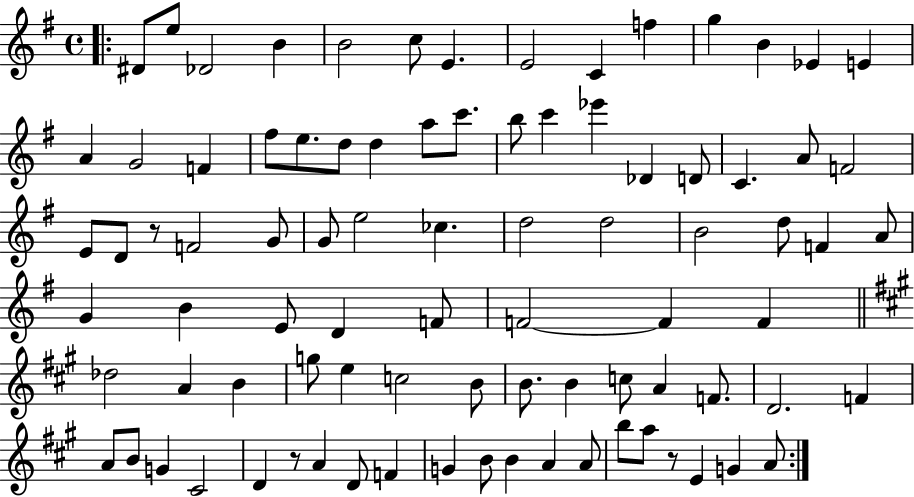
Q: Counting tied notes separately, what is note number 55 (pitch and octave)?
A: B4